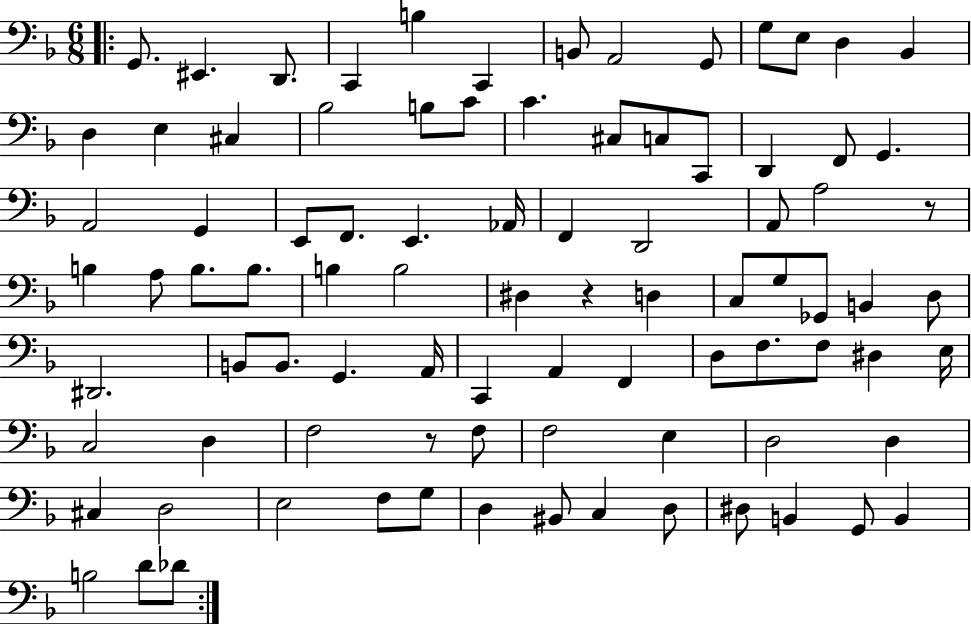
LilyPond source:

{
  \clef bass
  \numericTimeSignature
  \time 6/8
  \key f \major
  \repeat volta 2 { \bar ".|:" g,8. eis,4. d,8. | c,4 b4 c,4 | b,8 a,2 g,8 | g8 e8 d4 bes,4 | \break d4 e4 cis4 | bes2 b8 c'8 | c'4. cis8 c8 c,8 | d,4 f,8 g,4. | \break a,2 g,4 | e,8 f,8. e,4. aes,16 | f,4 d,2 | a,8 a2 r8 | \break b4 a8 b8. b8. | b4 b2 | dis4 r4 d4 | c8 g8 ges,8 b,4 d8 | \break dis,2. | b,8 b,8. g,4. a,16 | c,4 a,4 f,4 | d8 f8. f8 dis4 e16 | \break c2 d4 | f2 r8 f8 | f2 e4 | d2 d4 | \break cis4 d2 | e2 f8 g8 | d4 bis,8 c4 d8 | dis8 b,4 g,8 b,4 | \break b2 d'8 des'8 | }
}